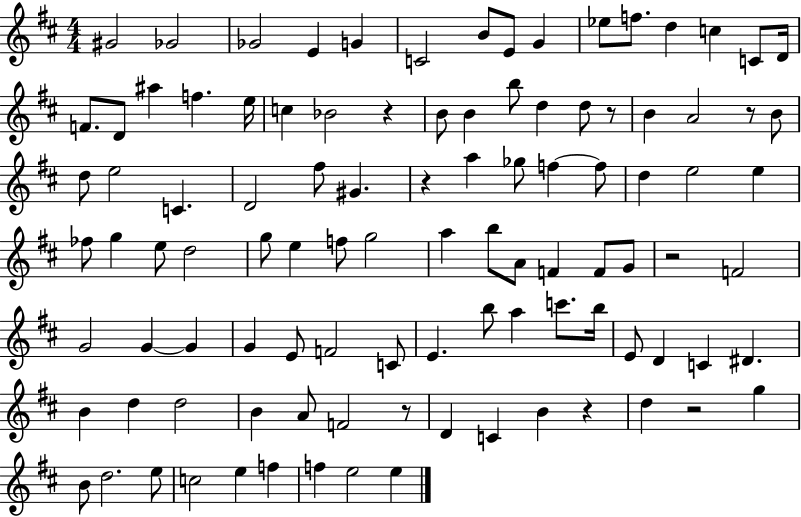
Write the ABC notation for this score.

X:1
T:
M:4/4
L:1/8
K:D
^G4 _G4 | _G4 E2 =G2 | =C4 B E G2 | _e =f3/2 d2 =c2 =C D/2 |
=F3/2 D ^a2 =f3 e/2 | =c2 _B4 z2 | B B2 b d2 d z | B2 A4 z B |
d e4 =C3 | D4 f ^G3 | z2 a2 _g =f2- =f | d2 e4 e2 |
_f g2 e d4 | g e2 =f g4 | a2 b A =F2 =F G | z4 =F4 |
G4 G2- G2 | G2 E =F4 =C | E3 b a2 =c'3/2 b/2 | E D2 =C2 ^D3 |
B2 d2 d4 | B2 A =F4 z | D2 =C2 B2 z2 | d2 z4 g2 |
B d6 e | =c4 e2 =f2 | =f2 e4 e2 |]